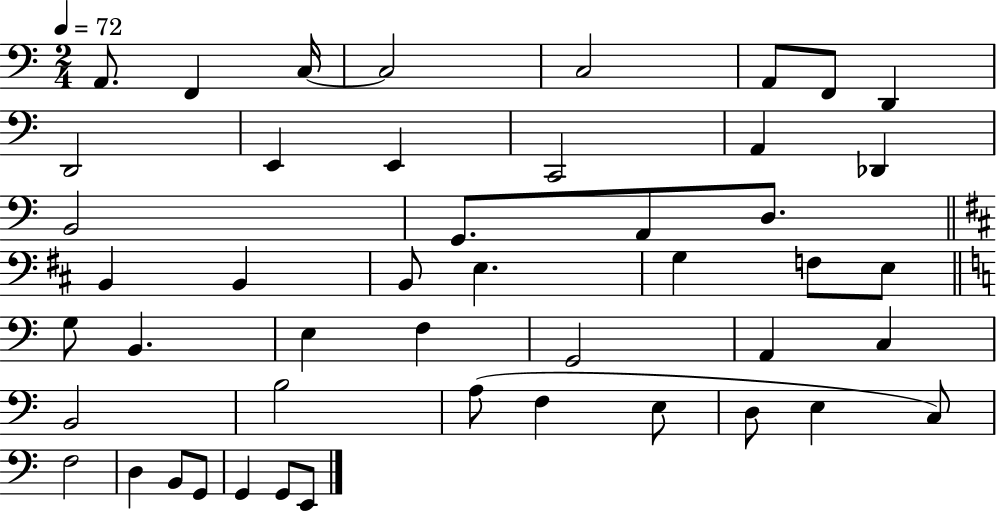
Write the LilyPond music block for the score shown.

{
  \clef bass
  \numericTimeSignature
  \time 2/4
  \key c \major
  \tempo 4 = 72
  a,8. f,4 c16~ | c2 | c2 | a,8 f,8 d,4 | \break d,2 | e,4 e,4 | c,2 | a,4 des,4 | \break b,2 | g,8. a,8 d8. | \bar "||" \break \key d \major b,4 b,4 | b,8 e4. | g4 f8 e8 | \bar "||" \break \key a \minor g8 b,4. | e4 f4 | g,2 | a,4 c4 | \break b,2 | b2 | a8( f4 e8 | d8 e4 c8) | \break f2 | d4 b,8 g,8 | g,4 g,8 e,8 | \bar "|."
}